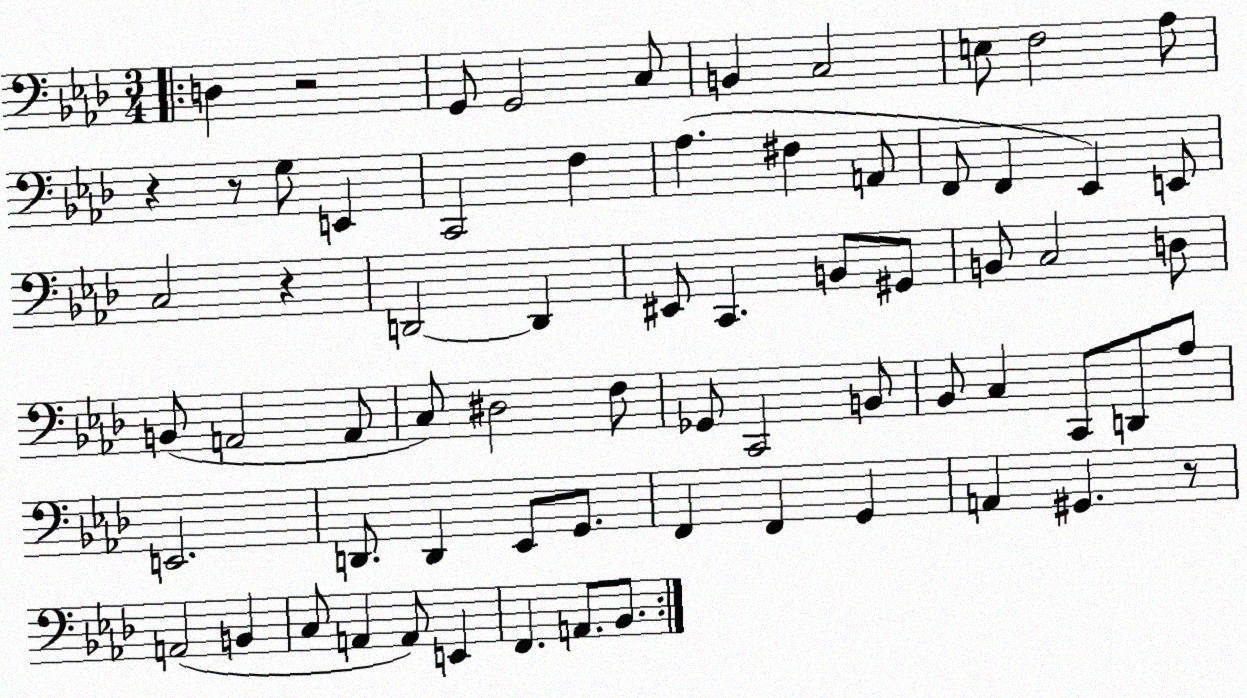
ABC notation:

X:1
T:
M:3/4
L:1/8
K:Ab clef=bass
|: =D,2 z4 | G,, G,,4 C, | =B,,2 C,4 | =E, F,4 A, |
z2 z G, =E,,2 | C,,4 F,2 | (A,3 ^F,2 =A,, | F,, F,,2 E,,2) =E,, |
C,4 z2 | =D,,4- =D,,2 | ^E,, C,,3 =B,, ^G,, | =B,, C,4 =D, |
(=B,, =A,,4 =A,, | C,) ^D,4 F, | _G,, C,,4 =B,, | B,, C,2 C,, =D,, A, |
=E,,6 | =D,,3/2 =D,,2 E,, G,,3/2 | F,,2 F,,2 G,,2 | =A,,2 ^G,,3 z |
(=A,,4 =B,,2 | C, =A,,2 =A,,) =E,,2 | F,,3 =A,,3/2 B,,3/2 :|